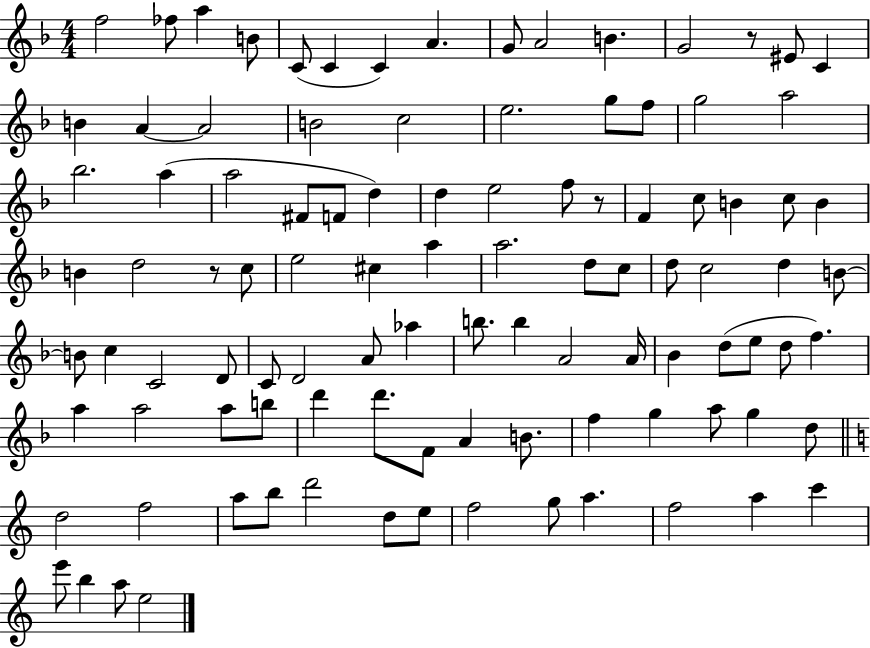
{
  \clef treble
  \numericTimeSignature
  \time 4/4
  \key f \major
  f''2 fes''8 a''4 b'8 | c'8( c'4 c'4) a'4. | g'8 a'2 b'4. | g'2 r8 eis'8 c'4 | \break b'4 a'4~ a'2 | b'2 c''2 | e''2. g''8 f''8 | g''2 a''2 | \break bes''2. a''4( | a''2 fis'8 f'8 d''4) | d''4 e''2 f''8 r8 | f'4 c''8 b'4 c''8 b'4 | \break b'4 d''2 r8 c''8 | e''2 cis''4 a''4 | a''2. d''8 c''8 | d''8 c''2 d''4 b'8~ | \break b'8 c''4 c'2 d'8 | c'8 d'2 a'8 aes''4 | b''8. b''4 a'2 a'16 | bes'4 d''8( e''8 d''8 f''4.) | \break a''4 a''2 a''8 b''8 | d'''4 d'''8. f'8 a'4 b'8. | f''4 g''4 a''8 g''4 d''8 | \bar "||" \break \key a \minor d''2 f''2 | a''8 b''8 d'''2 d''8 e''8 | f''2 g''8 a''4. | f''2 a''4 c'''4 | \break e'''8 b''4 a''8 e''2 | \bar "|."
}